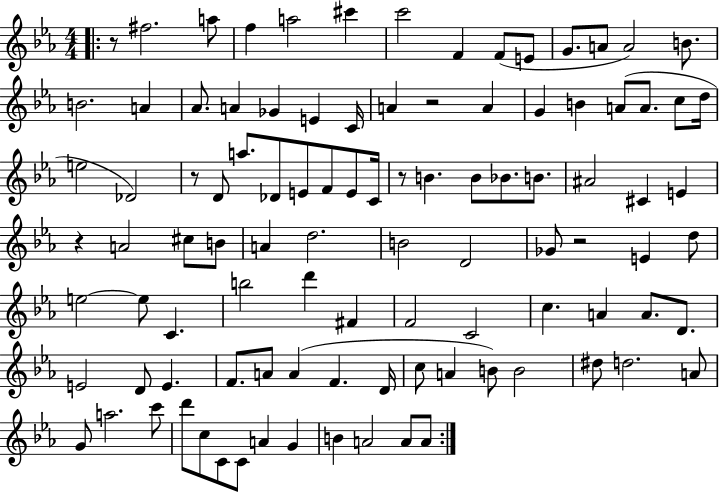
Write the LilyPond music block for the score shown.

{
  \clef treble
  \numericTimeSignature
  \time 4/4
  \key ees \major
  \repeat volta 2 { \bar ".|:" r8 fis''2. a''8 | f''4 a''2 cis'''4 | c'''2 f'4 f'8( e'8 | g'8. a'8 a'2) b'8. | \break b'2. a'4 | aes'8. a'4 ges'4 e'4 c'16 | a'4 r2 a'4 | g'4 b'4 a'8( a'8. c''8 d''16 | \break e''2 des'2) | r8 d'8 a''8. des'8 e'8 f'8 e'8 c'16 | r8 b'4. b'8 bes'8. b'8. | ais'2 cis'4 e'4 | \break r4 a'2 cis''8 b'8 | a'4 d''2. | b'2 d'2 | ges'8 r2 e'4 d''8 | \break e''2~ e''8 c'4. | b''2 d'''4 fis'4 | f'2 c'2 | c''4. a'4 a'8. d'8. | \break e'2 d'8 e'4. | f'8. a'8 a'4( f'4. d'16 | c''8 a'4 b'8) b'2 | dis''8 d''2. a'8 | \break g'8 a''2. c'''8 | d'''8 c''8 c'8 c'8 a'4 g'4 | b'4 a'2 a'8 a'8 | }
}